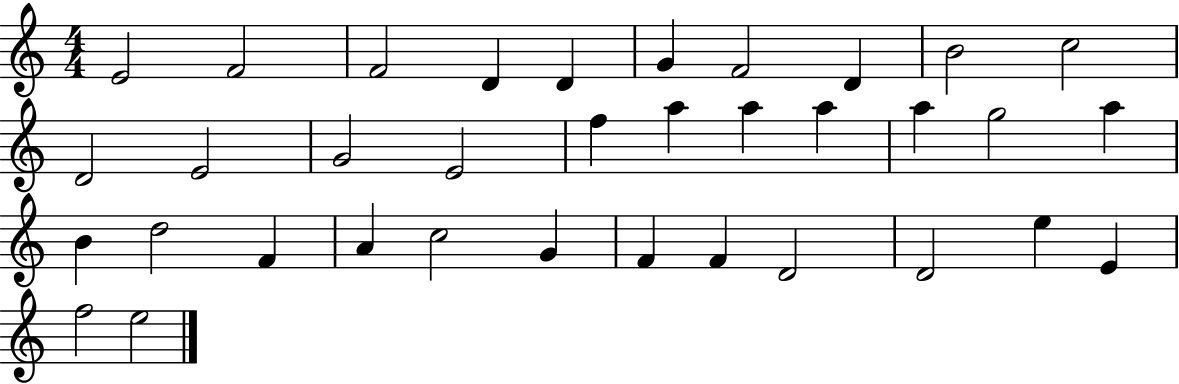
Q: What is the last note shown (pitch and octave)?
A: E5